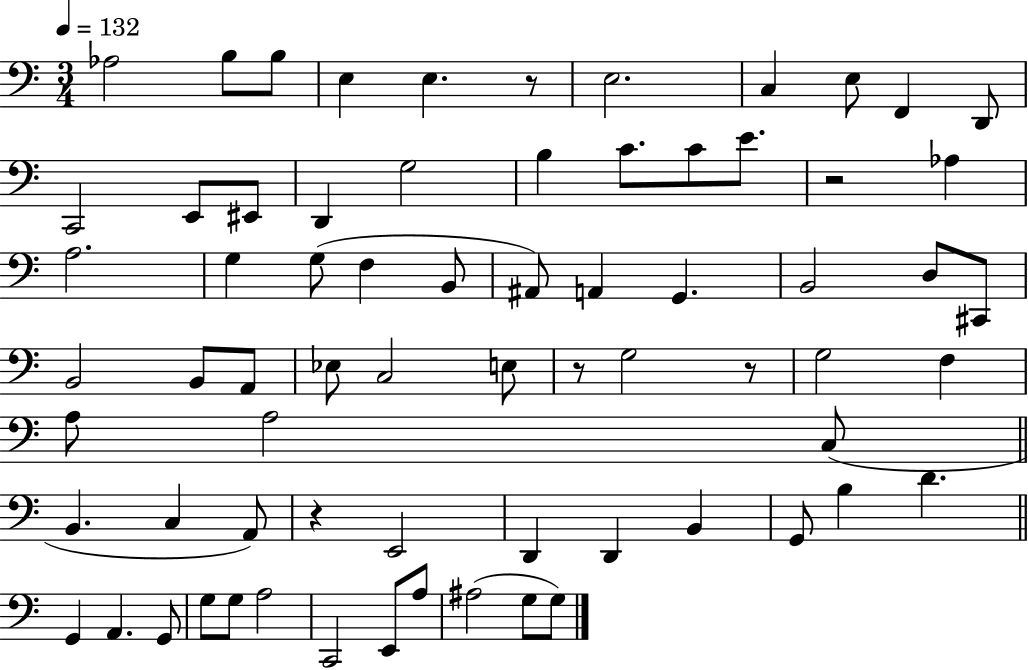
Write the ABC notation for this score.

X:1
T:
M:3/4
L:1/8
Q:1/4=132
K:C clef=bass
_A,4 B, B, | E,2 E,3 z | E,6 | C,2 E, F,,2 D,, |
C,,4 E,, ^E,, | D,,2 G,4 | B,2 C3/2 C E3/2 | z4 _A,2 |
A,6 | G,2 (G, F,2 B,, | ^A,,) =A,,2 G,,3 | B,,4 D, ^C,, |
B,,4 B,, A,, | _E, C,4 =E, | z G,4 z | G,4 F,2 |
A, A,4 (C, ||
K:C clef=bass
B,,3 C,2 A,,) | z2 E,,4 | D,,2 D,,2 B,,2 | G,, B,2 D3 ||
K:C clef=bass
G,,2 A,,3 G,, | G, G, A,4 | C,,4 E,, A, | (^A,4 G, G,) |]